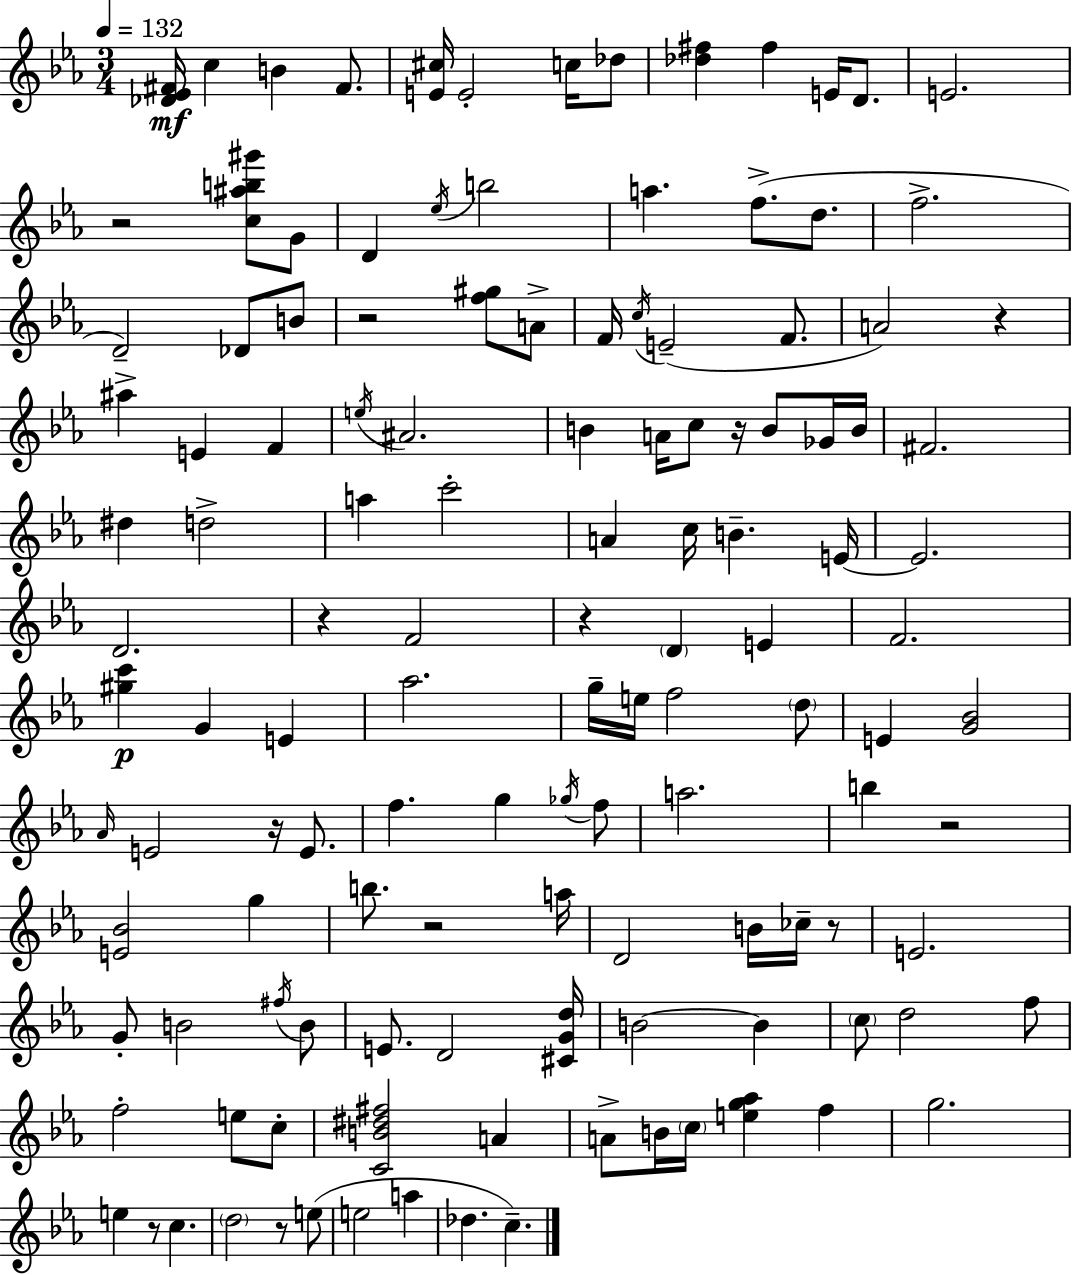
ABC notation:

X:1
T:
M:3/4
L:1/8
Q:1/4=132
K:Cm
!mf![_DE^F]/2 c2 =B2 ^F3/2 | [=E^c]/2 .=E4 =c/2 _d | [_d^f]2 ^f2 =E/2 =D3/2 | =E6 |
z4 [c^a=b^g'] =G | D2 {/e/2} =b4 | =a3 (!accent!f3/2 d3/2 | !accent!f6 |
!tenuto!D4) _D =B | z4 [f^g] !accent!=A | F/2 {/c/2} (!tenuto!=E4 F3/2 | =A4) z2 |
!accent!^a2 =E2 F2 | {/=e/2} ^A6 | =B2 =A/2 c z/2 =B _G/2 =B/2 | ^F6 |
^d2 !accent!=d4 | =a2 .c'4 | =A2 c/2 !tenuto!=B3 =E/2- | =E6 |
D6 | z2 F4 | z2 D2 =E2 | F6 |
!p![^gc']2 =G2 =E2 | a6 | !tenuto!g/2 =e/2 f4 d | =E2 [GB]4 |
{A/2} =E4 z/2 =E3/2 | f3 g2 {/_g/2} f | =a6 | =b2 z4 |
[=EB]4 g2 | =b3/2 z4 =a/2 | D4 =B/2 !tenuto!_c/2 z | =E6 |
.G =B4 {/^f/2} =B | =E3/2 D4 [^CGd]/2 | =B4- =B2 | c d4 f |
.f4 =e .c | [C=B^d^f]4 =A2 | !accent!=A =B/2 c/2 [=eg_a]2 f2 | g6 |
=e2 z c3 | d4 z (=e | =e4 =a2 | _d3 !tenuto!c3) |]